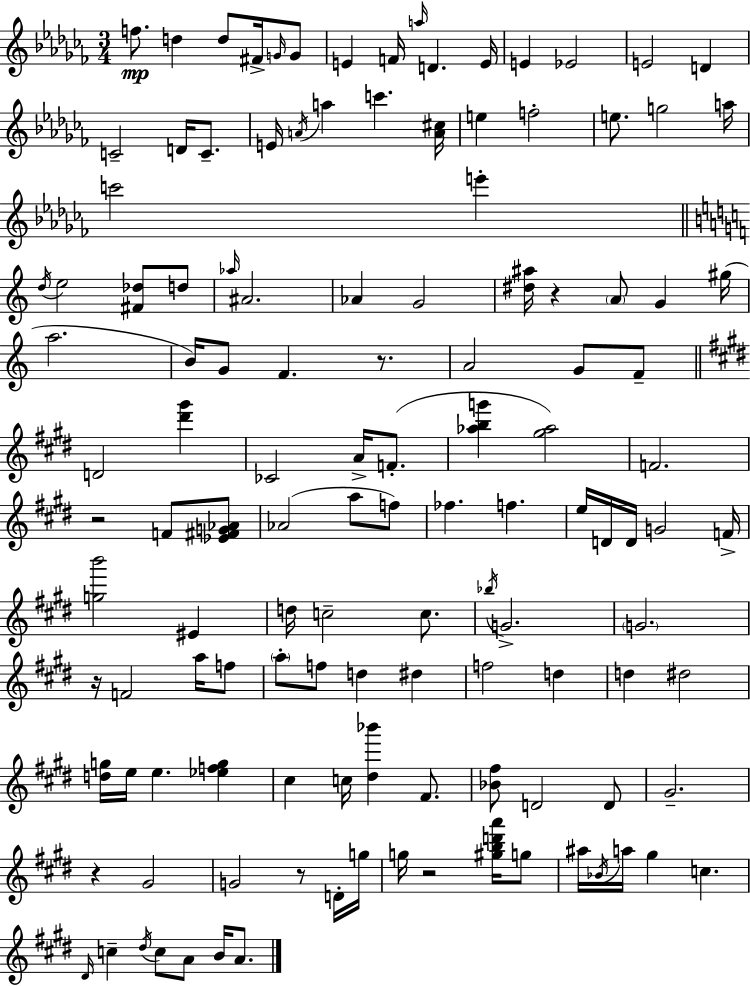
X:1
T:
M:3/4
L:1/8
K:Abm
!mp!=f3/2 =d2 =d !accent!^F/2 {=G/2} =G | =E2 =F/2 {=a/2} =D3 =E/2 | =E2 _E4 | =E4 =D2 |
!tenuto!=C4 =D/2 !tenuto!=C3/2 | =E/2 {/=A/2} =a2 =c'3 [=A^c]/2 | =e2 .=f4 | =e3/2 =g4 =a/2 |
=c'4 .=e'2 ||
K:C
{/d/2} e4 [^F_d] =d | {_a/2} ^A6 | _A2 G4 | [^d^a]/2 z2 =A G2 (^g/2 |
a6 | B/2) G F3 z3/2 | A4 G !tenuto!F ||
K:E
=D4 [^d'g']2 | _C4 !accent!A/2 (.=F3/2 | [_ab=g']2 [^g_a]4) | =F6 |
z4 =F [_E^F=G_A] | (_A4 =a =f) | _f3 =f3 | e/2 =D/2 =D/2 =G4 !accent!=F/2 |
[=gb']4 ^E2 | =d/2 !tenuto!=c4 =c3/2 | {/_b/2} !accent!=G6 | =G6 |
z/2 =F4 a/2 =f | .a =f =d2 ^d2 | =f4 =d2 | =d2 ^d4 |
[=d=g]/2 e/2 e3 [_e=f=g]2 | c2 =c/2 [d_b']2 F3/2 | [_Bf] =D4 =D | !tenuto!G6 |
z2 G4 | =G4 z .=D/2 =g/2 | =g/2 z4 [^gb=d'a']/2 =g | ^a/2 {/_B/2} =a/2 g2 =c3 |
{D/2} !tenuto!=c2 {/d/2} =c A B/2 A3/2 |]